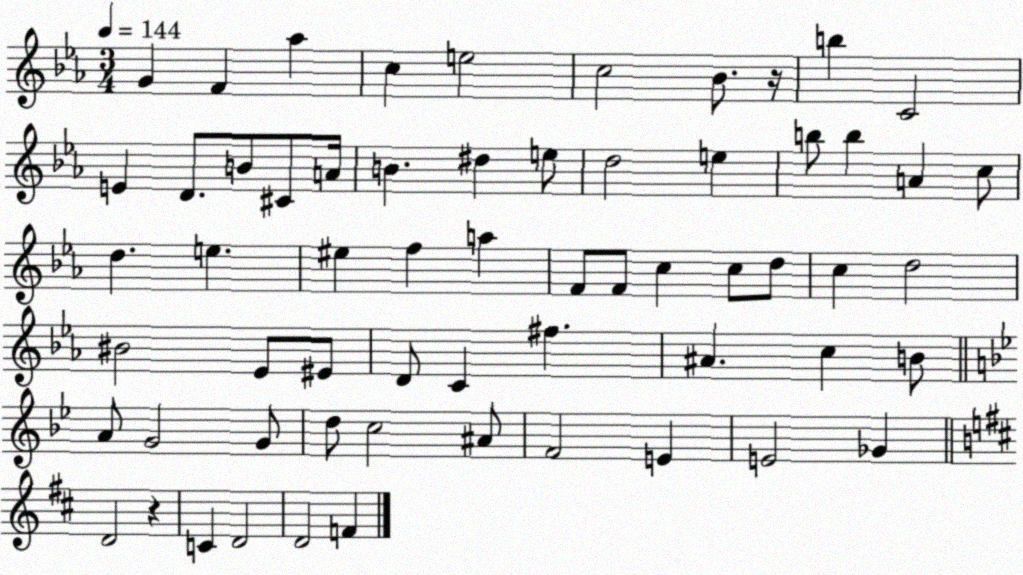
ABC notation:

X:1
T:
M:3/4
L:1/8
Q:1/4=144
K:Eb
G2 F2 a2 | c2 =e4 | c4 B3/2 z/2 | =b2 C4 |
=E2 D3/2 =B ^C =A/2 | =B3 ^d2 =e | d4 =e2 | =b =b2 =A2 c |
d3 =e3 | ^e2 f2 =a2 | F F c2 c d | c2 d4 |
^B4 E ^E | D C2 ^f3 | ^A3 c2 =B ||
K:Bb
A G4 G | d c4 ^A | F4 =E2 | =E4 _G2 ||
K:Bm
D4 z2 | =C2 D4 | D4 =F2 |]